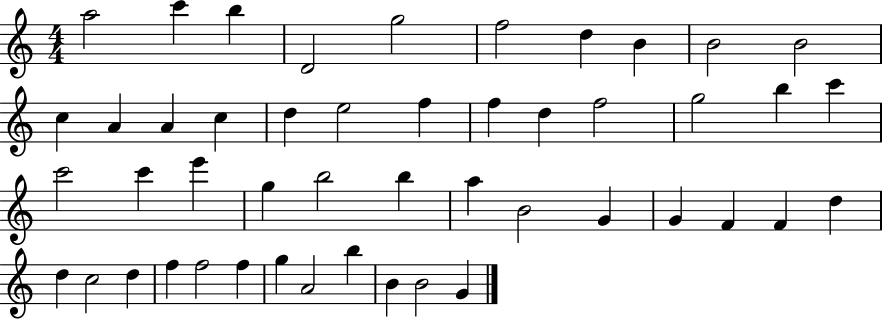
{
  \clef treble
  \numericTimeSignature
  \time 4/4
  \key c \major
  a''2 c'''4 b''4 | d'2 g''2 | f''2 d''4 b'4 | b'2 b'2 | \break c''4 a'4 a'4 c''4 | d''4 e''2 f''4 | f''4 d''4 f''2 | g''2 b''4 c'''4 | \break c'''2 c'''4 e'''4 | g''4 b''2 b''4 | a''4 b'2 g'4 | g'4 f'4 f'4 d''4 | \break d''4 c''2 d''4 | f''4 f''2 f''4 | g''4 a'2 b''4 | b'4 b'2 g'4 | \break \bar "|."
}